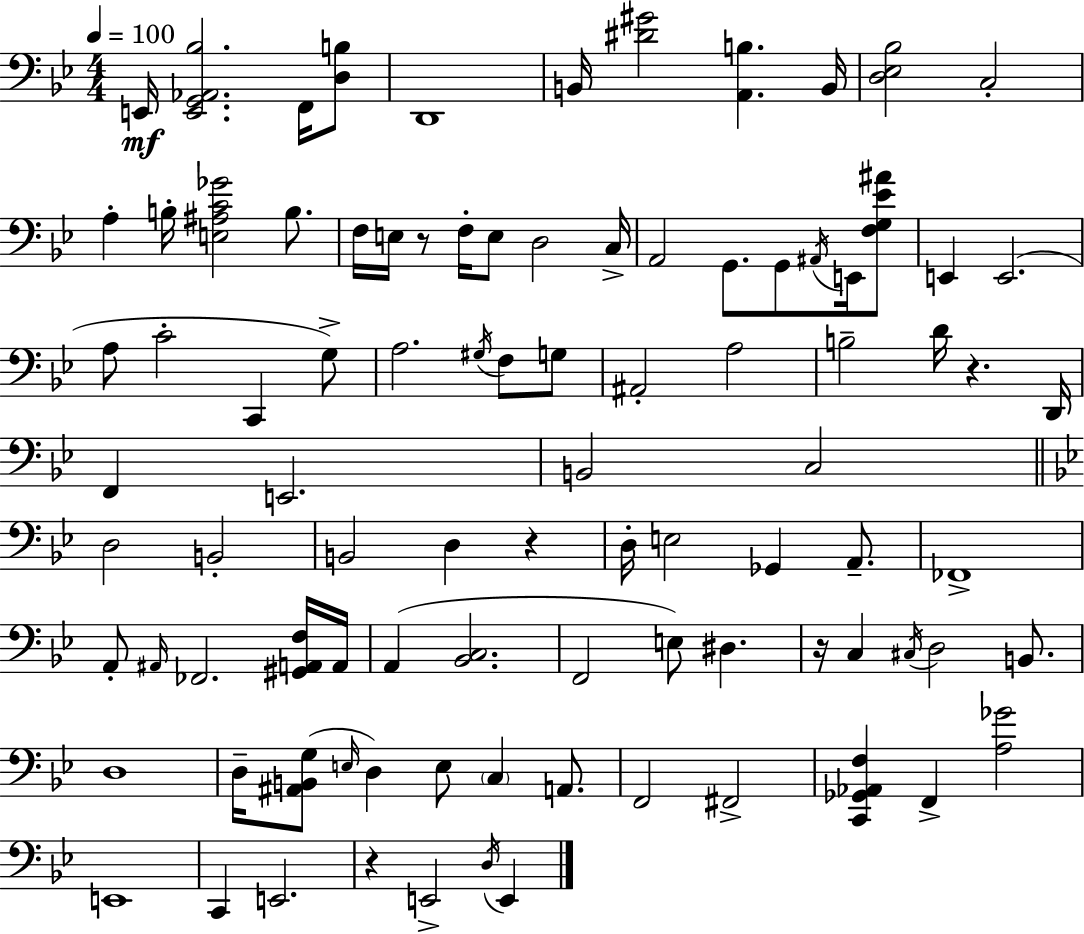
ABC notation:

X:1
T:
M:4/4
L:1/8
Q:1/4=100
K:Gm clef=bass
!mf!=E,,/2 [=E,,G,,_A,,B,]6 F,,/2 [D,=B,] | D,,8 | =B,,/2 [^D^G]4 [A,,=B,]3 =B,,/2 | [D,E,B,]4 .C,4 |
.A,2 .=B,/2 [=E,^A,C_G]4 =B,3/2 | F,/2 =E,/2 z .F,/2 =E, D,4 !accent!C,/2 | A,,4 G,,3/2 G,, {/^A,,/2} =E,,/2 [F,G,_E^A] | =E,,2 (=E,,6 |
A, .C4 C,,2 !accent!G,) | A,6 {/^G,/2} F, =G, | .^A,,4 =A,4 | !tenuto!=B,4 D/2 z3 D,,/2 |
F,,2 =E,,6 | =B,,4 C,4 ||
K:Bb clef=bass
D,4 .=B,,4 | =B,,4 D,2 z2 | .D,/2 =E,4 _G,,2 !tenuto!A,,3/2 | !accent!_F,,8 |
.A,, {^A,,/2} _F,,6 [^G,,=A,,=F,]/2 =A,,/2 | (A,,2 [B,,C,]6 | F,,4 =E,) ^D,3 | z/2 C,2 {/^C,/2} D,4 =B,,3/2 |
D,8 | !tenuto!D,/2 ([^A,,=B,,G,] {=E,/2} D,2) =E, C,2 =A,,3/2 | F,,4 !accent!^F,,4 | [C,,_G,,_A,,F,]2 !accent!F,,2 [=A,_G]4 |
=E,,8 | C,,2 =E,,6 | z2 !accent!=E,,4 {/D,/2} =E,,2 |]